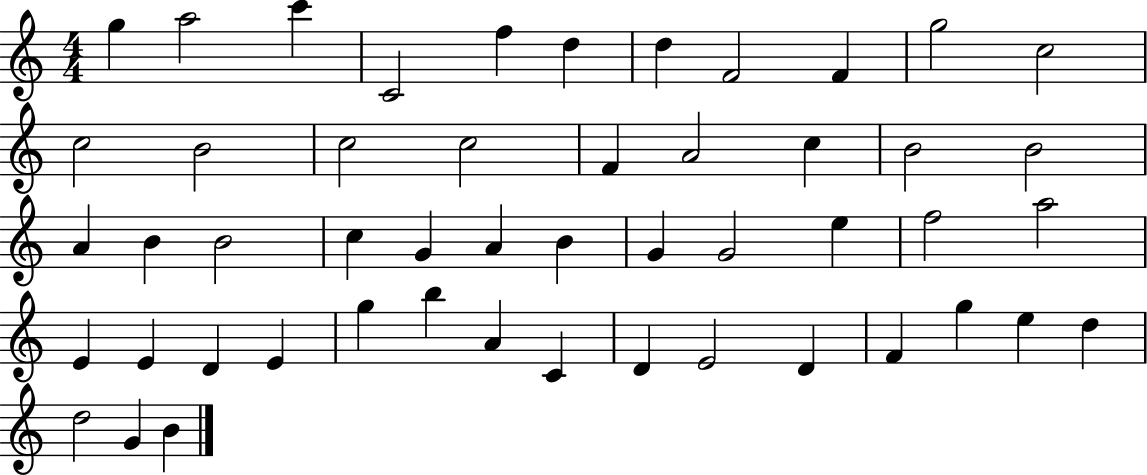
G5/q A5/h C6/q C4/h F5/q D5/q D5/q F4/h F4/q G5/h C5/h C5/h B4/h C5/h C5/h F4/q A4/h C5/q B4/h B4/h A4/q B4/q B4/h C5/q G4/q A4/q B4/q G4/q G4/h E5/q F5/h A5/h E4/q E4/q D4/q E4/q G5/q B5/q A4/q C4/q D4/q E4/h D4/q F4/q G5/q E5/q D5/q D5/h G4/q B4/q